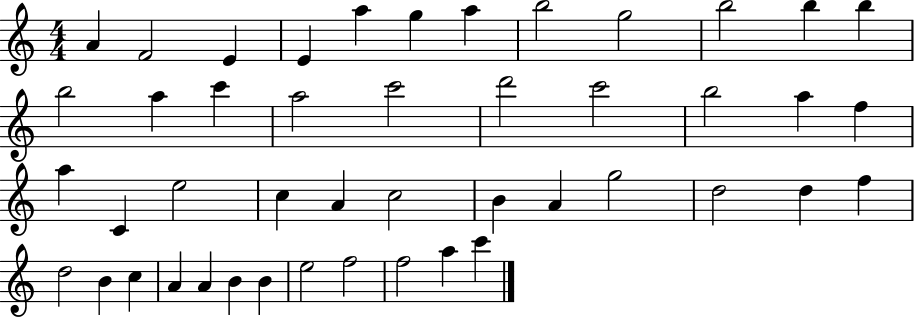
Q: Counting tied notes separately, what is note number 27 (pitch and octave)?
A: A4